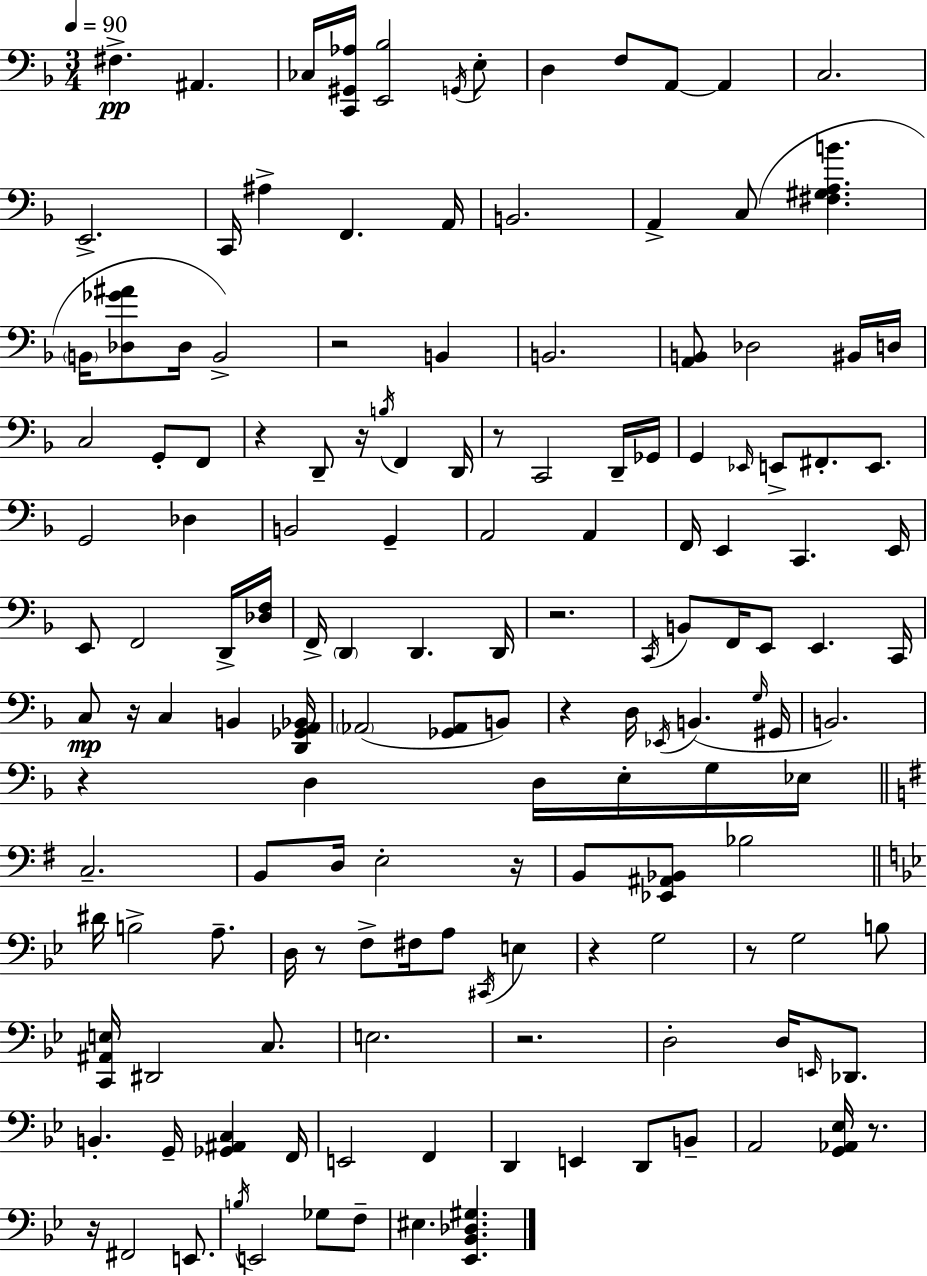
{
  \clef bass
  \numericTimeSignature
  \time 3/4
  \key f \major
  \tempo 4 = 90
  fis4.->\pp ais,4. | ces16 <c, gis, aes>16 <e, bes>2 \acciaccatura { g,16 } e8-. | d4 f8 a,8~ a,4 | c2. | \break e,2.-> | c,16 ais4-> f,4. a,16 | b,2. | a,4-> c8( <fis gis a b'>4. | \break \parenthesize b,16 <des ges' ais'>8 des16 b,2->) | r2 b,4 | b,2. | <a, b,>8 des2 bis,16 d16 | \break c2 g,8-. f,8 | r4 d,8-- r16 \acciaccatura { b16 } f,4 d,16 | r8 c,2 d,16-- ges,16 | g,4 \grace { ees,16 } e,8-> fis,8.-. e,8. | \break g,2 des4 | b,2 g,4-- | a,2 a,4 | f,16 e,4 c,4. e,16 | \break e,8 f,2 d,16-> <des f>16 | f,16-> \parenthesize d,4 d,4. d,16 | r2. | \acciaccatura { c,16 } b,8 f,16 e,8 e,4. c,16 | \break c8\mp r16 c4 b,4 <d, ges, a, bes,>16 | \parenthesize aes,2( <ges, aes,>8 b,8) | r4 d16 \acciaccatura { ees,16 }( b,4. \grace { g16 } gis,16 | b,2.) | \break r4 d4 d16 e16-. g16 ees16 | \bar "||" \break \key e \minor c2.-- | b,8 d16 e2-. r16 | b,8 <ees, ais, bes,>8 bes2 | \bar "||" \break \key bes \major dis'16 b2-> a8.-- | d16 r8 f8-> fis16 a8 \acciaccatura { cis,16 } e4 | r4 g2 | r8 g2 b8 | \break <c, ais, e>16 dis,2 c8. | e2. | r2. | d2-. d16 \grace { e,16 } des,8. | \break b,4.-. g,16-- <ges, ais, c>4 f,16 | e,2 f,4 | d,4 e,4 d,8 b,8-- | a,2 <g, aes, ees>16 r8. | \break r16 fis,2 e,8. | \acciaccatura { b16 } e,2 ges8 f8-- | eis4. <ees, bes, des gis>4. | \bar "|."
}